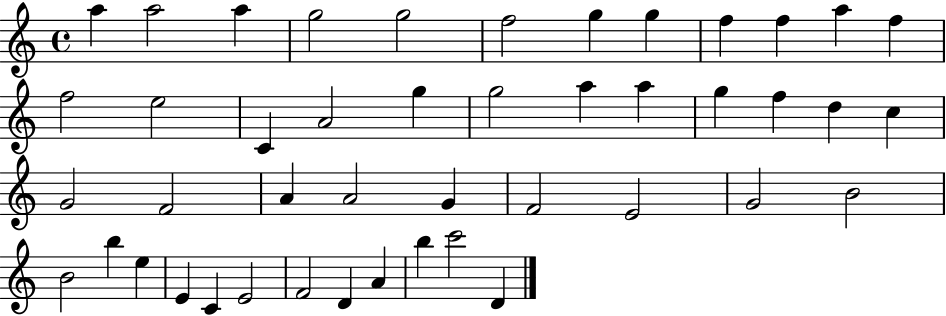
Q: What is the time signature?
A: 4/4